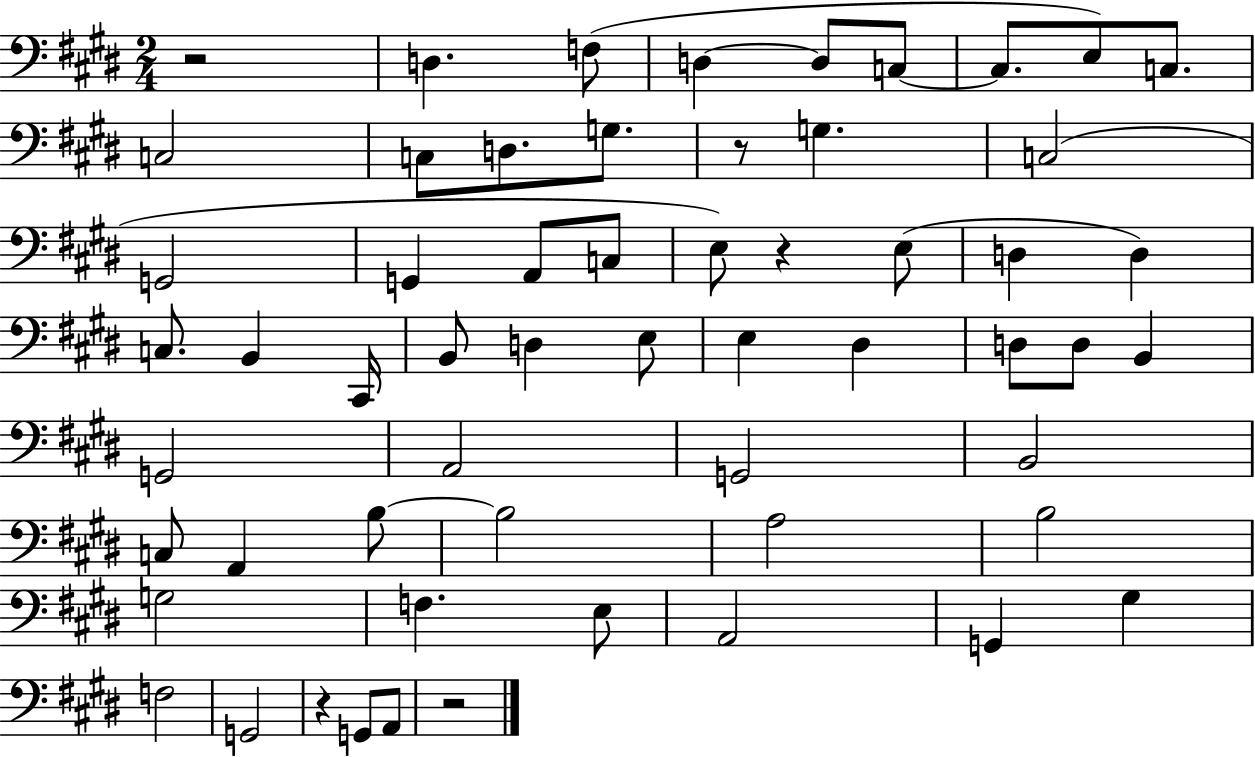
{
  \clef bass
  \numericTimeSignature
  \time 2/4
  \key e \major
  r2 | d4. f8( | d4~ d8 c8~ | c8. e8) c8. | \break c2 | c8 d8. g8. | r8 g4. | c2( | \break g,2 | g,4 a,8 c8 | e8) r4 e8( | d4 d4) | \break c8. b,4 cis,16 | b,8 d4 e8 | e4 dis4 | d8 d8 b,4 | \break g,2 | a,2 | g,2 | b,2 | \break c8 a,4 b8~ | b2 | a2 | b2 | \break g2 | f4. e8 | a,2 | g,4 gis4 | \break f2 | g,2 | r4 g,8 a,8 | r2 | \break \bar "|."
}